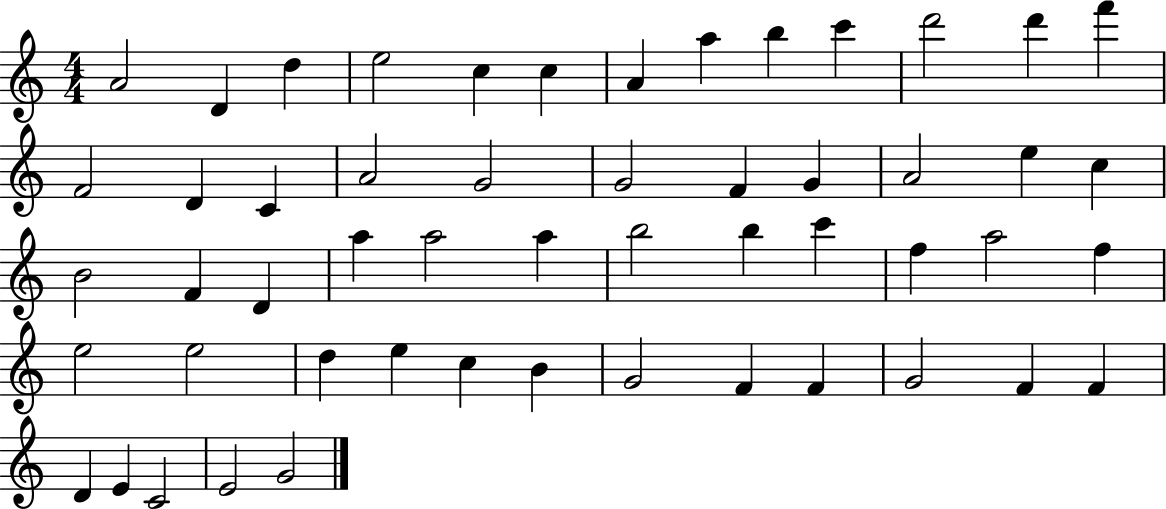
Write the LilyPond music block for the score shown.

{
  \clef treble
  \numericTimeSignature
  \time 4/4
  \key c \major
  a'2 d'4 d''4 | e''2 c''4 c''4 | a'4 a''4 b''4 c'''4 | d'''2 d'''4 f'''4 | \break f'2 d'4 c'4 | a'2 g'2 | g'2 f'4 g'4 | a'2 e''4 c''4 | \break b'2 f'4 d'4 | a''4 a''2 a''4 | b''2 b''4 c'''4 | f''4 a''2 f''4 | \break e''2 e''2 | d''4 e''4 c''4 b'4 | g'2 f'4 f'4 | g'2 f'4 f'4 | \break d'4 e'4 c'2 | e'2 g'2 | \bar "|."
}